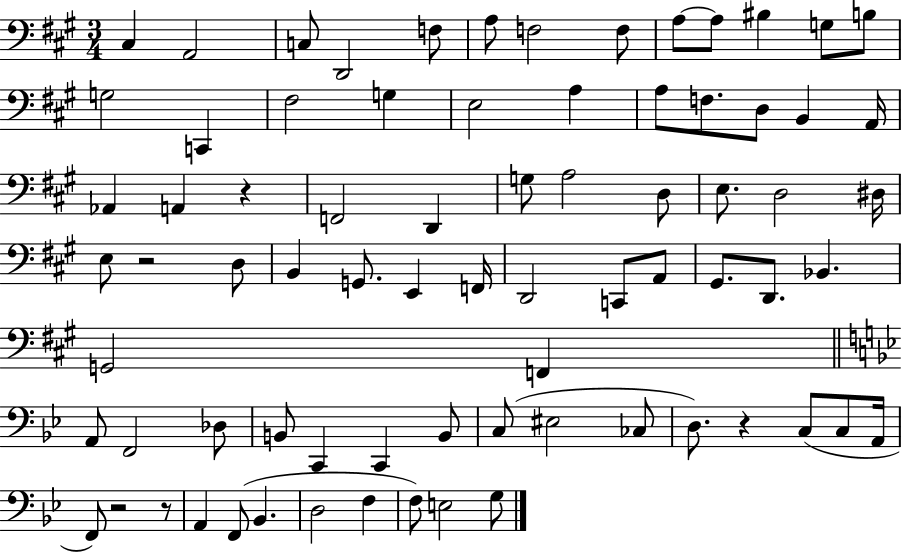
{
  \clef bass
  \numericTimeSignature
  \time 3/4
  \key a \major
  cis4 a,2 | c8 d,2 f8 | a8 f2 f8 | a8~ a8 bis4 g8 b8 | \break g2 c,4 | fis2 g4 | e2 a4 | a8 f8. d8 b,4 a,16 | \break aes,4 a,4 r4 | f,2 d,4 | g8 a2 d8 | e8. d2 dis16 | \break e8 r2 d8 | b,4 g,8. e,4 f,16 | d,2 c,8 a,8 | gis,8. d,8. bes,4. | \break g,2 f,4 | \bar "||" \break \key bes \major a,8 f,2 des8 | b,8 c,4 c,4 b,8 | c8( eis2 ces8 | d8.) r4 c8( c8 a,16 | \break f,8) r2 r8 | a,4 f,8( bes,4. | d2 f4 | f8) e2 g8 | \break \bar "|."
}